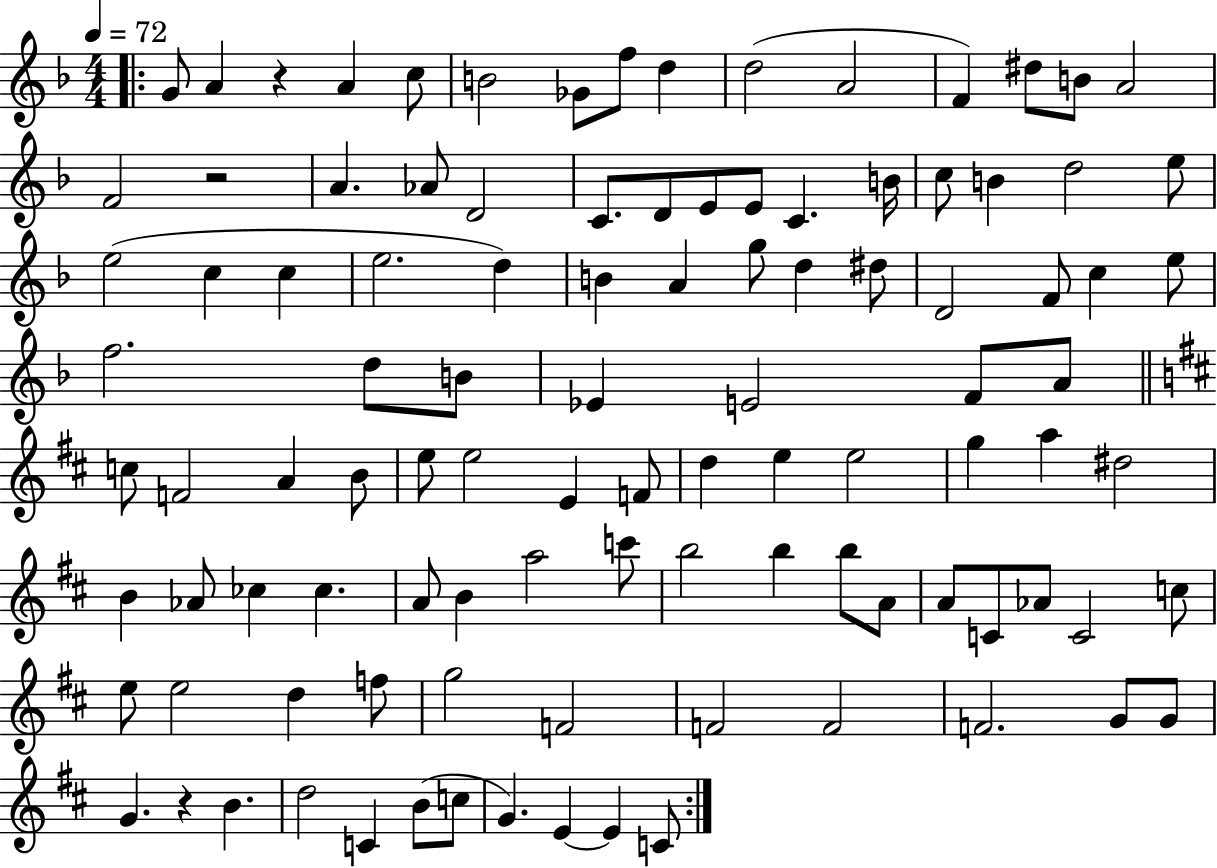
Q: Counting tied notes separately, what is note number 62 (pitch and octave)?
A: A5